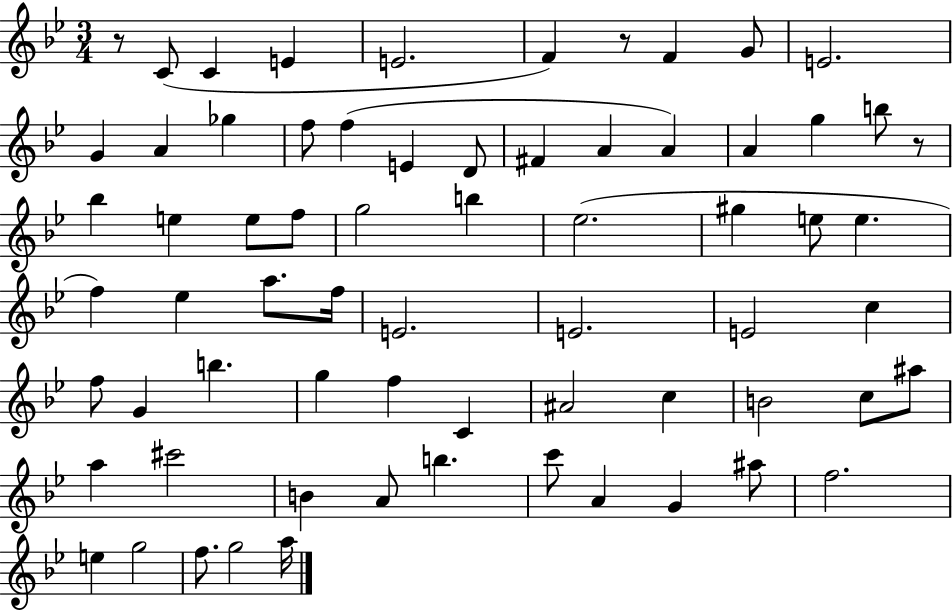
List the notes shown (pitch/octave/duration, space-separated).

R/e C4/e C4/q E4/q E4/h. F4/q R/e F4/q G4/e E4/h. G4/q A4/q Gb5/q F5/e F5/q E4/q D4/e F#4/q A4/q A4/q A4/q G5/q B5/e R/e Bb5/q E5/q E5/e F5/e G5/h B5/q Eb5/h. G#5/q E5/e E5/q. F5/q Eb5/q A5/e. F5/s E4/h. E4/h. E4/h C5/q F5/e G4/q B5/q. G5/q F5/q C4/q A#4/h C5/q B4/h C5/e A#5/e A5/q C#6/h B4/q A4/e B5/q. C6/e A4/q G4/q A#5/e F5/h. E5/q G5/h F5/e. G5/h A5/s